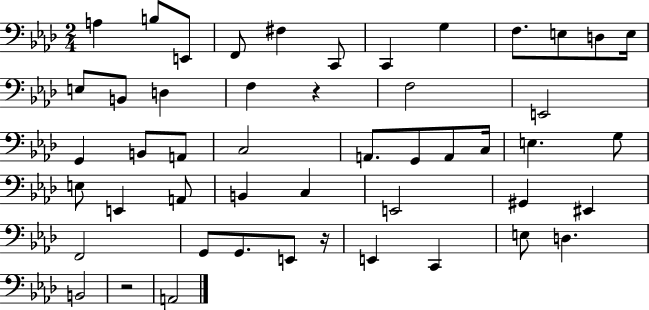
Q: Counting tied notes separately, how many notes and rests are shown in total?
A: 49